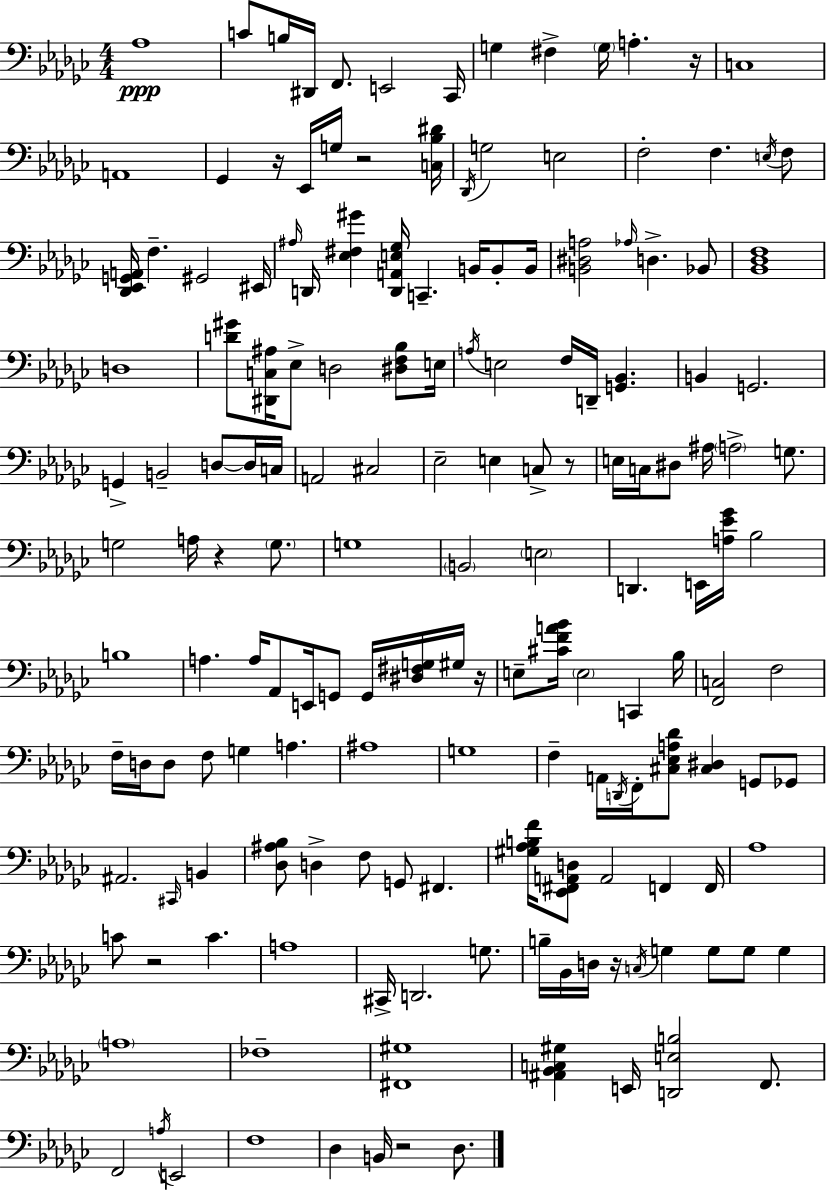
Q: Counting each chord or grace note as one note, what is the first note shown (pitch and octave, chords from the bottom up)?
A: Ab3